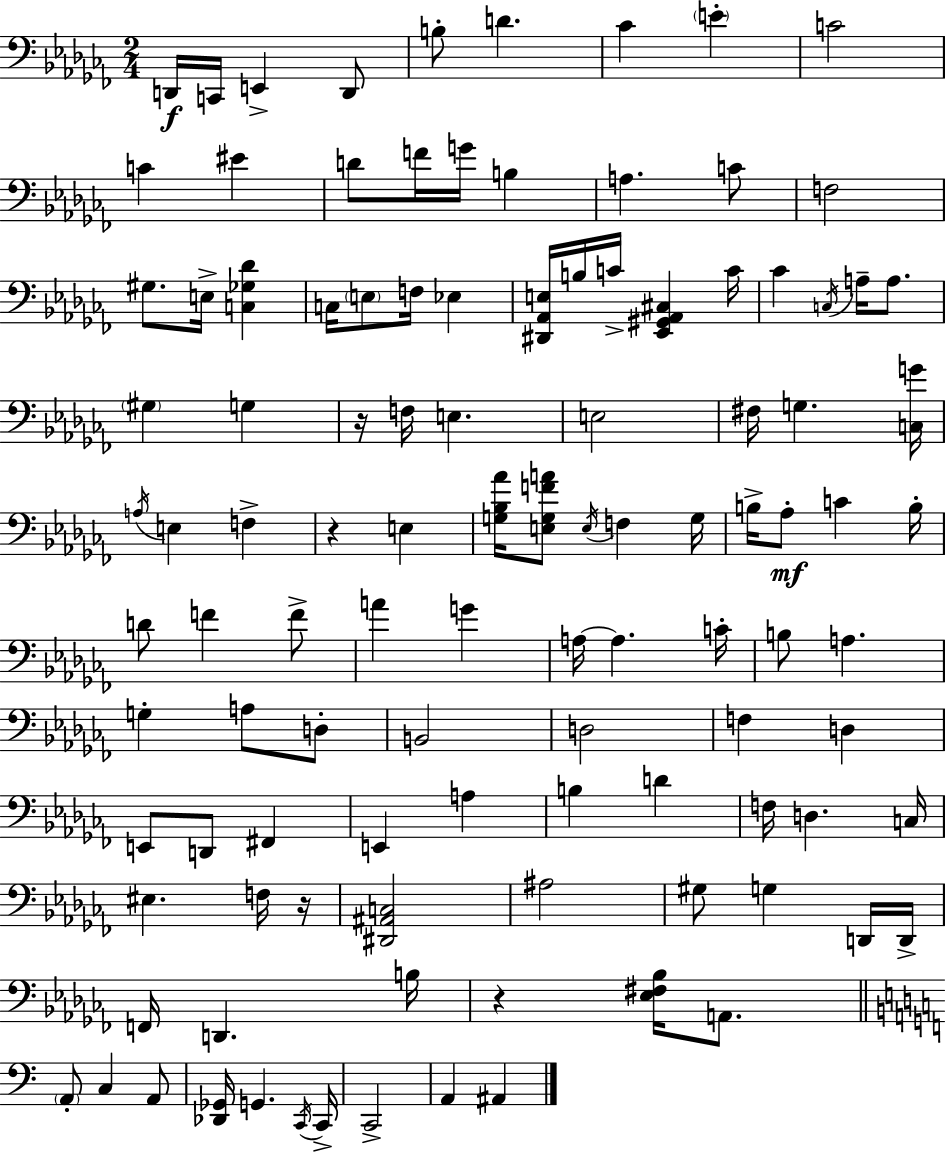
{
  \clef bass
  \numericTimeSignature
  \time 2/4
  \key aes \minor
  d,16\f c,16 e,4-> d,8 | b8-. d'4. | ces'4 \parenthesize e'4-. | c'2 | \break c'4 eis'4 | d'8 f'16 g'16 b4 | a4. c'8 | f2 | \break gis8. e16-> <c ges des'>4 | c16 \parenthesize e8 f16 ees4 | <dis, aes, e>16 b16 c'16-> <ees, gis, aes, cis>4 c'16 | ces'4 \acciaccatura { c16 } a16-- a8. | \break \parenthesize gis4 g4 | r16 f16 e4. | e2 | fis16 g4. <c g'>16 | \break \acciaccatura { a16 } e4 f4-> | r4 e4 | <g bes aes'>16 <e g f' a'>8 \acciaccatura { e16 } f4 g16 | b16-> aes8-.\mf c'4 b16-. | \break d'8 f'4 f'8-> | a'4 g'4 | a16~ a4. c'16-. | b8 a4. | \break g4-. a8 d8-. | b,2 | d2 | f4 d4 | \break e,8 d,8 fis,4 | e,4 a4 | b4 d'4 | f16 d4. c16 | \break eis4. f16 r16 | <dis, ais, c>2 | ais2 | gis8 g4 d,16 d,16-> | \break f,16 d,4. b16 | r4 <ees fis bes>16 a,8. | \bar "||" \break \key c \major \parenthesize a,8-. c4 a,8 | <des, ges,>16 g,4. \acciaccatura { c,16 } c,16-> | c,2-> | a,4 ais,4 | \break \bar "|."
}